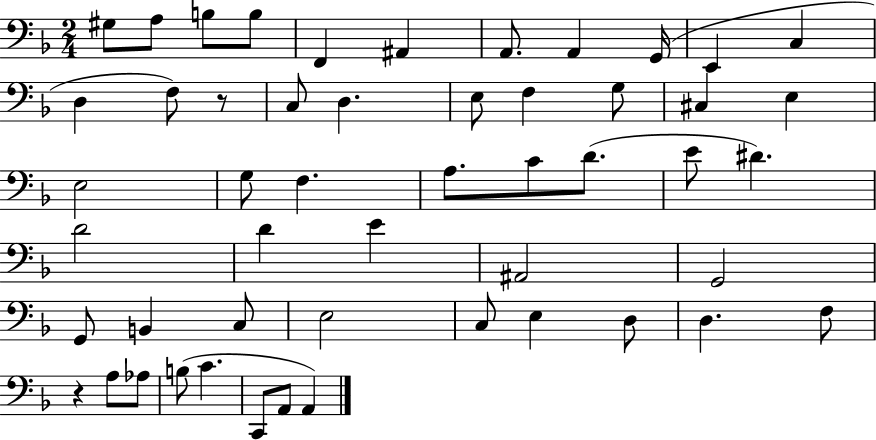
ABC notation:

X:1
T:
M:2/4
L:1/8
K:F clef=bass
^G, A, =B, =B, | F,,2 ^A,,2 | A,,3/2 A,,2 (G,,/2 | E,,2 C,2 |
D,2 F,) z | C, D,3 | E, F,2 G, | ^C,2 E,2 |
E,4 | G, F,3 | A,3/2 C (D3/2 | E ^D3) |
D4 | D2 E2 | ^A,,4 | G,,4 |
G,, =B,,2 C, | E,4 | C, E,2 D, | D,3 F, |
z2 A, _A, | (=B, C3 | C,, A,, A,,2) |]